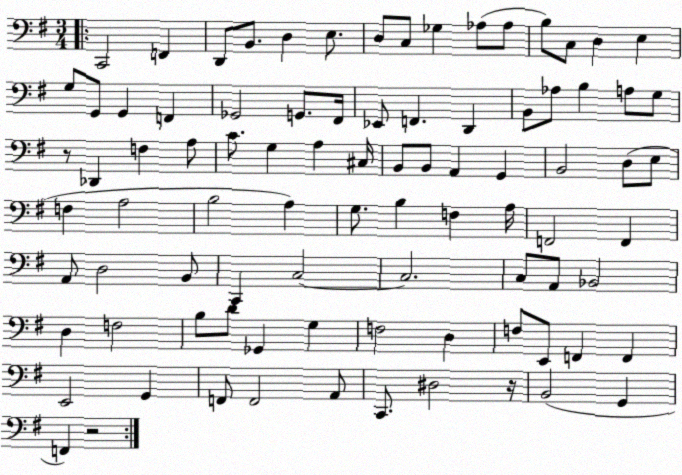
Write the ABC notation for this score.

X:1
T:
M:3/4
L:1/8
K:G clef=bass
|: C,,4 =F,,2 | D,, B,,3/2 D,2 E,3/2 | D, C, _G,2 (_A, _A, | B,) C, D,2 E,2 |
G, G,, G,,2 =F,,2 | _G,,4 =G,,3/2 F,,/2 | _E,, =F,,3 D,,2 | B,, _A, B,2 =A, G, |
z _D,,2 =F,2 A, | C3/2 G,2 A,2 ^C,/2 | B,, B,, A,,2 G,,2 | B,,4 (D, E, |
=F,2 A,4 | B,4 A,2) | G,3/2 B,2 =F,2 A,/2 | =F,,4 =F,,2 |
A,, D,4 B,, | C,,2 C,4- | C,6 | C, A,, _B,,4 |
D,2 =F,4 | B, D _G,,2 =G,2 | =F,4 D,2 | =F, E,, =F,,2 =F,,2 |
E,,4 G,,2 | =F,, =F,,4 A,, | C,,3/2 ^D,4 z/2 | (B,,4 G,,2 |
=F,,2) z4 :|